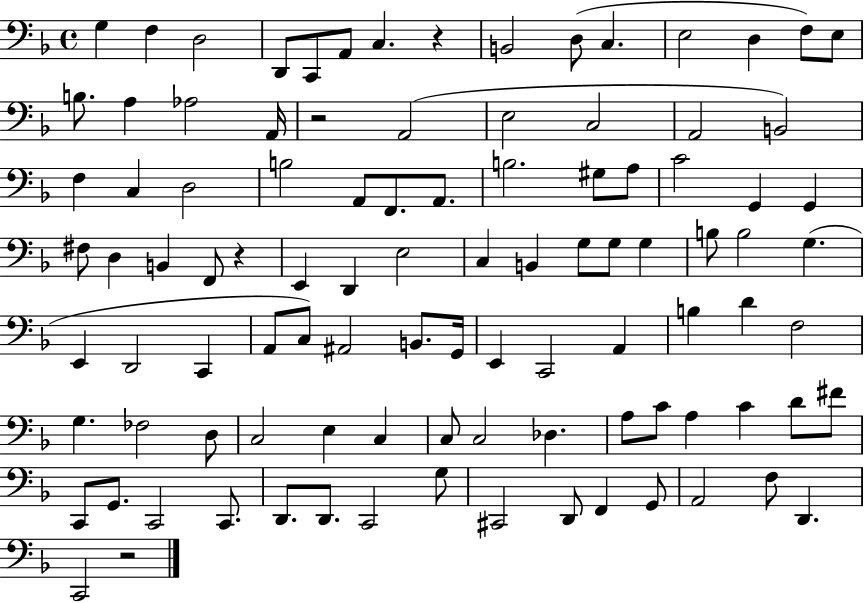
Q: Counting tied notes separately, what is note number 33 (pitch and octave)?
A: A3